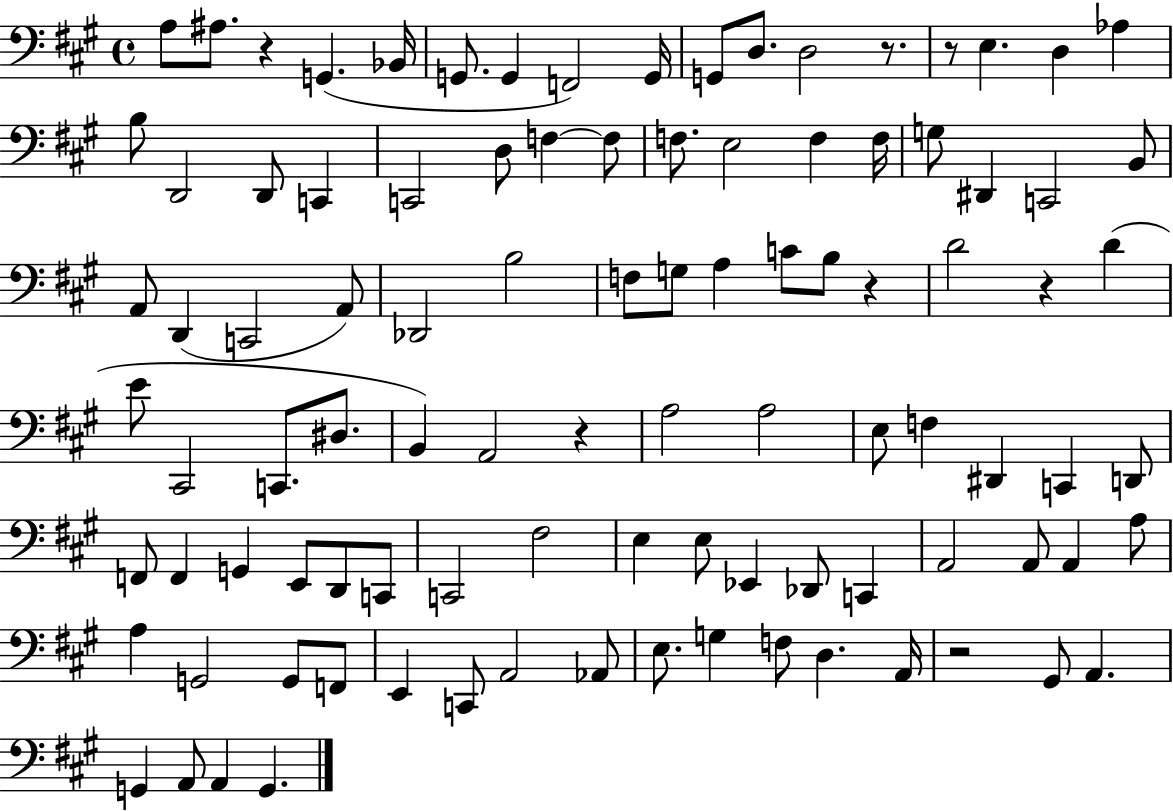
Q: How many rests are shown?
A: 7